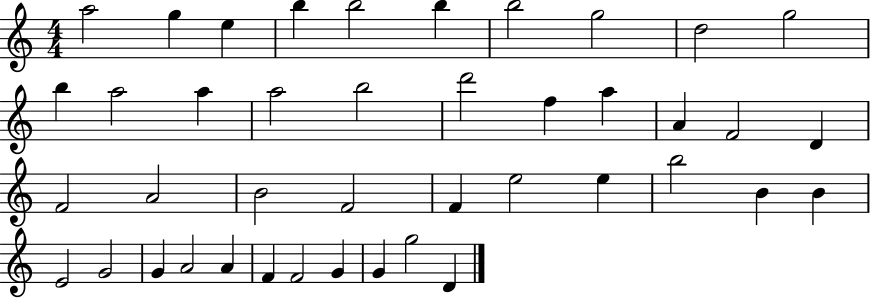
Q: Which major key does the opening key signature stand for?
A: C major